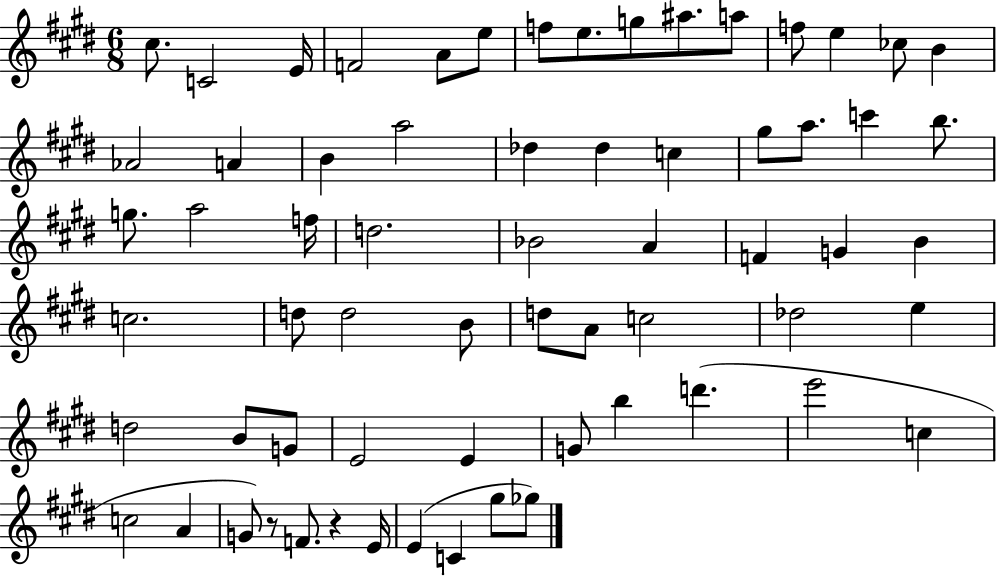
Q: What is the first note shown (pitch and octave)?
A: C#5